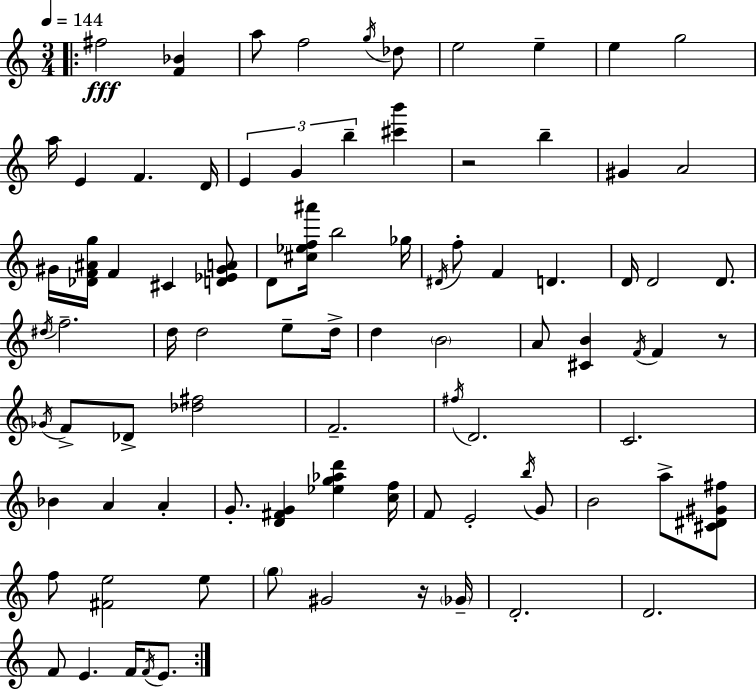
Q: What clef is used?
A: treble